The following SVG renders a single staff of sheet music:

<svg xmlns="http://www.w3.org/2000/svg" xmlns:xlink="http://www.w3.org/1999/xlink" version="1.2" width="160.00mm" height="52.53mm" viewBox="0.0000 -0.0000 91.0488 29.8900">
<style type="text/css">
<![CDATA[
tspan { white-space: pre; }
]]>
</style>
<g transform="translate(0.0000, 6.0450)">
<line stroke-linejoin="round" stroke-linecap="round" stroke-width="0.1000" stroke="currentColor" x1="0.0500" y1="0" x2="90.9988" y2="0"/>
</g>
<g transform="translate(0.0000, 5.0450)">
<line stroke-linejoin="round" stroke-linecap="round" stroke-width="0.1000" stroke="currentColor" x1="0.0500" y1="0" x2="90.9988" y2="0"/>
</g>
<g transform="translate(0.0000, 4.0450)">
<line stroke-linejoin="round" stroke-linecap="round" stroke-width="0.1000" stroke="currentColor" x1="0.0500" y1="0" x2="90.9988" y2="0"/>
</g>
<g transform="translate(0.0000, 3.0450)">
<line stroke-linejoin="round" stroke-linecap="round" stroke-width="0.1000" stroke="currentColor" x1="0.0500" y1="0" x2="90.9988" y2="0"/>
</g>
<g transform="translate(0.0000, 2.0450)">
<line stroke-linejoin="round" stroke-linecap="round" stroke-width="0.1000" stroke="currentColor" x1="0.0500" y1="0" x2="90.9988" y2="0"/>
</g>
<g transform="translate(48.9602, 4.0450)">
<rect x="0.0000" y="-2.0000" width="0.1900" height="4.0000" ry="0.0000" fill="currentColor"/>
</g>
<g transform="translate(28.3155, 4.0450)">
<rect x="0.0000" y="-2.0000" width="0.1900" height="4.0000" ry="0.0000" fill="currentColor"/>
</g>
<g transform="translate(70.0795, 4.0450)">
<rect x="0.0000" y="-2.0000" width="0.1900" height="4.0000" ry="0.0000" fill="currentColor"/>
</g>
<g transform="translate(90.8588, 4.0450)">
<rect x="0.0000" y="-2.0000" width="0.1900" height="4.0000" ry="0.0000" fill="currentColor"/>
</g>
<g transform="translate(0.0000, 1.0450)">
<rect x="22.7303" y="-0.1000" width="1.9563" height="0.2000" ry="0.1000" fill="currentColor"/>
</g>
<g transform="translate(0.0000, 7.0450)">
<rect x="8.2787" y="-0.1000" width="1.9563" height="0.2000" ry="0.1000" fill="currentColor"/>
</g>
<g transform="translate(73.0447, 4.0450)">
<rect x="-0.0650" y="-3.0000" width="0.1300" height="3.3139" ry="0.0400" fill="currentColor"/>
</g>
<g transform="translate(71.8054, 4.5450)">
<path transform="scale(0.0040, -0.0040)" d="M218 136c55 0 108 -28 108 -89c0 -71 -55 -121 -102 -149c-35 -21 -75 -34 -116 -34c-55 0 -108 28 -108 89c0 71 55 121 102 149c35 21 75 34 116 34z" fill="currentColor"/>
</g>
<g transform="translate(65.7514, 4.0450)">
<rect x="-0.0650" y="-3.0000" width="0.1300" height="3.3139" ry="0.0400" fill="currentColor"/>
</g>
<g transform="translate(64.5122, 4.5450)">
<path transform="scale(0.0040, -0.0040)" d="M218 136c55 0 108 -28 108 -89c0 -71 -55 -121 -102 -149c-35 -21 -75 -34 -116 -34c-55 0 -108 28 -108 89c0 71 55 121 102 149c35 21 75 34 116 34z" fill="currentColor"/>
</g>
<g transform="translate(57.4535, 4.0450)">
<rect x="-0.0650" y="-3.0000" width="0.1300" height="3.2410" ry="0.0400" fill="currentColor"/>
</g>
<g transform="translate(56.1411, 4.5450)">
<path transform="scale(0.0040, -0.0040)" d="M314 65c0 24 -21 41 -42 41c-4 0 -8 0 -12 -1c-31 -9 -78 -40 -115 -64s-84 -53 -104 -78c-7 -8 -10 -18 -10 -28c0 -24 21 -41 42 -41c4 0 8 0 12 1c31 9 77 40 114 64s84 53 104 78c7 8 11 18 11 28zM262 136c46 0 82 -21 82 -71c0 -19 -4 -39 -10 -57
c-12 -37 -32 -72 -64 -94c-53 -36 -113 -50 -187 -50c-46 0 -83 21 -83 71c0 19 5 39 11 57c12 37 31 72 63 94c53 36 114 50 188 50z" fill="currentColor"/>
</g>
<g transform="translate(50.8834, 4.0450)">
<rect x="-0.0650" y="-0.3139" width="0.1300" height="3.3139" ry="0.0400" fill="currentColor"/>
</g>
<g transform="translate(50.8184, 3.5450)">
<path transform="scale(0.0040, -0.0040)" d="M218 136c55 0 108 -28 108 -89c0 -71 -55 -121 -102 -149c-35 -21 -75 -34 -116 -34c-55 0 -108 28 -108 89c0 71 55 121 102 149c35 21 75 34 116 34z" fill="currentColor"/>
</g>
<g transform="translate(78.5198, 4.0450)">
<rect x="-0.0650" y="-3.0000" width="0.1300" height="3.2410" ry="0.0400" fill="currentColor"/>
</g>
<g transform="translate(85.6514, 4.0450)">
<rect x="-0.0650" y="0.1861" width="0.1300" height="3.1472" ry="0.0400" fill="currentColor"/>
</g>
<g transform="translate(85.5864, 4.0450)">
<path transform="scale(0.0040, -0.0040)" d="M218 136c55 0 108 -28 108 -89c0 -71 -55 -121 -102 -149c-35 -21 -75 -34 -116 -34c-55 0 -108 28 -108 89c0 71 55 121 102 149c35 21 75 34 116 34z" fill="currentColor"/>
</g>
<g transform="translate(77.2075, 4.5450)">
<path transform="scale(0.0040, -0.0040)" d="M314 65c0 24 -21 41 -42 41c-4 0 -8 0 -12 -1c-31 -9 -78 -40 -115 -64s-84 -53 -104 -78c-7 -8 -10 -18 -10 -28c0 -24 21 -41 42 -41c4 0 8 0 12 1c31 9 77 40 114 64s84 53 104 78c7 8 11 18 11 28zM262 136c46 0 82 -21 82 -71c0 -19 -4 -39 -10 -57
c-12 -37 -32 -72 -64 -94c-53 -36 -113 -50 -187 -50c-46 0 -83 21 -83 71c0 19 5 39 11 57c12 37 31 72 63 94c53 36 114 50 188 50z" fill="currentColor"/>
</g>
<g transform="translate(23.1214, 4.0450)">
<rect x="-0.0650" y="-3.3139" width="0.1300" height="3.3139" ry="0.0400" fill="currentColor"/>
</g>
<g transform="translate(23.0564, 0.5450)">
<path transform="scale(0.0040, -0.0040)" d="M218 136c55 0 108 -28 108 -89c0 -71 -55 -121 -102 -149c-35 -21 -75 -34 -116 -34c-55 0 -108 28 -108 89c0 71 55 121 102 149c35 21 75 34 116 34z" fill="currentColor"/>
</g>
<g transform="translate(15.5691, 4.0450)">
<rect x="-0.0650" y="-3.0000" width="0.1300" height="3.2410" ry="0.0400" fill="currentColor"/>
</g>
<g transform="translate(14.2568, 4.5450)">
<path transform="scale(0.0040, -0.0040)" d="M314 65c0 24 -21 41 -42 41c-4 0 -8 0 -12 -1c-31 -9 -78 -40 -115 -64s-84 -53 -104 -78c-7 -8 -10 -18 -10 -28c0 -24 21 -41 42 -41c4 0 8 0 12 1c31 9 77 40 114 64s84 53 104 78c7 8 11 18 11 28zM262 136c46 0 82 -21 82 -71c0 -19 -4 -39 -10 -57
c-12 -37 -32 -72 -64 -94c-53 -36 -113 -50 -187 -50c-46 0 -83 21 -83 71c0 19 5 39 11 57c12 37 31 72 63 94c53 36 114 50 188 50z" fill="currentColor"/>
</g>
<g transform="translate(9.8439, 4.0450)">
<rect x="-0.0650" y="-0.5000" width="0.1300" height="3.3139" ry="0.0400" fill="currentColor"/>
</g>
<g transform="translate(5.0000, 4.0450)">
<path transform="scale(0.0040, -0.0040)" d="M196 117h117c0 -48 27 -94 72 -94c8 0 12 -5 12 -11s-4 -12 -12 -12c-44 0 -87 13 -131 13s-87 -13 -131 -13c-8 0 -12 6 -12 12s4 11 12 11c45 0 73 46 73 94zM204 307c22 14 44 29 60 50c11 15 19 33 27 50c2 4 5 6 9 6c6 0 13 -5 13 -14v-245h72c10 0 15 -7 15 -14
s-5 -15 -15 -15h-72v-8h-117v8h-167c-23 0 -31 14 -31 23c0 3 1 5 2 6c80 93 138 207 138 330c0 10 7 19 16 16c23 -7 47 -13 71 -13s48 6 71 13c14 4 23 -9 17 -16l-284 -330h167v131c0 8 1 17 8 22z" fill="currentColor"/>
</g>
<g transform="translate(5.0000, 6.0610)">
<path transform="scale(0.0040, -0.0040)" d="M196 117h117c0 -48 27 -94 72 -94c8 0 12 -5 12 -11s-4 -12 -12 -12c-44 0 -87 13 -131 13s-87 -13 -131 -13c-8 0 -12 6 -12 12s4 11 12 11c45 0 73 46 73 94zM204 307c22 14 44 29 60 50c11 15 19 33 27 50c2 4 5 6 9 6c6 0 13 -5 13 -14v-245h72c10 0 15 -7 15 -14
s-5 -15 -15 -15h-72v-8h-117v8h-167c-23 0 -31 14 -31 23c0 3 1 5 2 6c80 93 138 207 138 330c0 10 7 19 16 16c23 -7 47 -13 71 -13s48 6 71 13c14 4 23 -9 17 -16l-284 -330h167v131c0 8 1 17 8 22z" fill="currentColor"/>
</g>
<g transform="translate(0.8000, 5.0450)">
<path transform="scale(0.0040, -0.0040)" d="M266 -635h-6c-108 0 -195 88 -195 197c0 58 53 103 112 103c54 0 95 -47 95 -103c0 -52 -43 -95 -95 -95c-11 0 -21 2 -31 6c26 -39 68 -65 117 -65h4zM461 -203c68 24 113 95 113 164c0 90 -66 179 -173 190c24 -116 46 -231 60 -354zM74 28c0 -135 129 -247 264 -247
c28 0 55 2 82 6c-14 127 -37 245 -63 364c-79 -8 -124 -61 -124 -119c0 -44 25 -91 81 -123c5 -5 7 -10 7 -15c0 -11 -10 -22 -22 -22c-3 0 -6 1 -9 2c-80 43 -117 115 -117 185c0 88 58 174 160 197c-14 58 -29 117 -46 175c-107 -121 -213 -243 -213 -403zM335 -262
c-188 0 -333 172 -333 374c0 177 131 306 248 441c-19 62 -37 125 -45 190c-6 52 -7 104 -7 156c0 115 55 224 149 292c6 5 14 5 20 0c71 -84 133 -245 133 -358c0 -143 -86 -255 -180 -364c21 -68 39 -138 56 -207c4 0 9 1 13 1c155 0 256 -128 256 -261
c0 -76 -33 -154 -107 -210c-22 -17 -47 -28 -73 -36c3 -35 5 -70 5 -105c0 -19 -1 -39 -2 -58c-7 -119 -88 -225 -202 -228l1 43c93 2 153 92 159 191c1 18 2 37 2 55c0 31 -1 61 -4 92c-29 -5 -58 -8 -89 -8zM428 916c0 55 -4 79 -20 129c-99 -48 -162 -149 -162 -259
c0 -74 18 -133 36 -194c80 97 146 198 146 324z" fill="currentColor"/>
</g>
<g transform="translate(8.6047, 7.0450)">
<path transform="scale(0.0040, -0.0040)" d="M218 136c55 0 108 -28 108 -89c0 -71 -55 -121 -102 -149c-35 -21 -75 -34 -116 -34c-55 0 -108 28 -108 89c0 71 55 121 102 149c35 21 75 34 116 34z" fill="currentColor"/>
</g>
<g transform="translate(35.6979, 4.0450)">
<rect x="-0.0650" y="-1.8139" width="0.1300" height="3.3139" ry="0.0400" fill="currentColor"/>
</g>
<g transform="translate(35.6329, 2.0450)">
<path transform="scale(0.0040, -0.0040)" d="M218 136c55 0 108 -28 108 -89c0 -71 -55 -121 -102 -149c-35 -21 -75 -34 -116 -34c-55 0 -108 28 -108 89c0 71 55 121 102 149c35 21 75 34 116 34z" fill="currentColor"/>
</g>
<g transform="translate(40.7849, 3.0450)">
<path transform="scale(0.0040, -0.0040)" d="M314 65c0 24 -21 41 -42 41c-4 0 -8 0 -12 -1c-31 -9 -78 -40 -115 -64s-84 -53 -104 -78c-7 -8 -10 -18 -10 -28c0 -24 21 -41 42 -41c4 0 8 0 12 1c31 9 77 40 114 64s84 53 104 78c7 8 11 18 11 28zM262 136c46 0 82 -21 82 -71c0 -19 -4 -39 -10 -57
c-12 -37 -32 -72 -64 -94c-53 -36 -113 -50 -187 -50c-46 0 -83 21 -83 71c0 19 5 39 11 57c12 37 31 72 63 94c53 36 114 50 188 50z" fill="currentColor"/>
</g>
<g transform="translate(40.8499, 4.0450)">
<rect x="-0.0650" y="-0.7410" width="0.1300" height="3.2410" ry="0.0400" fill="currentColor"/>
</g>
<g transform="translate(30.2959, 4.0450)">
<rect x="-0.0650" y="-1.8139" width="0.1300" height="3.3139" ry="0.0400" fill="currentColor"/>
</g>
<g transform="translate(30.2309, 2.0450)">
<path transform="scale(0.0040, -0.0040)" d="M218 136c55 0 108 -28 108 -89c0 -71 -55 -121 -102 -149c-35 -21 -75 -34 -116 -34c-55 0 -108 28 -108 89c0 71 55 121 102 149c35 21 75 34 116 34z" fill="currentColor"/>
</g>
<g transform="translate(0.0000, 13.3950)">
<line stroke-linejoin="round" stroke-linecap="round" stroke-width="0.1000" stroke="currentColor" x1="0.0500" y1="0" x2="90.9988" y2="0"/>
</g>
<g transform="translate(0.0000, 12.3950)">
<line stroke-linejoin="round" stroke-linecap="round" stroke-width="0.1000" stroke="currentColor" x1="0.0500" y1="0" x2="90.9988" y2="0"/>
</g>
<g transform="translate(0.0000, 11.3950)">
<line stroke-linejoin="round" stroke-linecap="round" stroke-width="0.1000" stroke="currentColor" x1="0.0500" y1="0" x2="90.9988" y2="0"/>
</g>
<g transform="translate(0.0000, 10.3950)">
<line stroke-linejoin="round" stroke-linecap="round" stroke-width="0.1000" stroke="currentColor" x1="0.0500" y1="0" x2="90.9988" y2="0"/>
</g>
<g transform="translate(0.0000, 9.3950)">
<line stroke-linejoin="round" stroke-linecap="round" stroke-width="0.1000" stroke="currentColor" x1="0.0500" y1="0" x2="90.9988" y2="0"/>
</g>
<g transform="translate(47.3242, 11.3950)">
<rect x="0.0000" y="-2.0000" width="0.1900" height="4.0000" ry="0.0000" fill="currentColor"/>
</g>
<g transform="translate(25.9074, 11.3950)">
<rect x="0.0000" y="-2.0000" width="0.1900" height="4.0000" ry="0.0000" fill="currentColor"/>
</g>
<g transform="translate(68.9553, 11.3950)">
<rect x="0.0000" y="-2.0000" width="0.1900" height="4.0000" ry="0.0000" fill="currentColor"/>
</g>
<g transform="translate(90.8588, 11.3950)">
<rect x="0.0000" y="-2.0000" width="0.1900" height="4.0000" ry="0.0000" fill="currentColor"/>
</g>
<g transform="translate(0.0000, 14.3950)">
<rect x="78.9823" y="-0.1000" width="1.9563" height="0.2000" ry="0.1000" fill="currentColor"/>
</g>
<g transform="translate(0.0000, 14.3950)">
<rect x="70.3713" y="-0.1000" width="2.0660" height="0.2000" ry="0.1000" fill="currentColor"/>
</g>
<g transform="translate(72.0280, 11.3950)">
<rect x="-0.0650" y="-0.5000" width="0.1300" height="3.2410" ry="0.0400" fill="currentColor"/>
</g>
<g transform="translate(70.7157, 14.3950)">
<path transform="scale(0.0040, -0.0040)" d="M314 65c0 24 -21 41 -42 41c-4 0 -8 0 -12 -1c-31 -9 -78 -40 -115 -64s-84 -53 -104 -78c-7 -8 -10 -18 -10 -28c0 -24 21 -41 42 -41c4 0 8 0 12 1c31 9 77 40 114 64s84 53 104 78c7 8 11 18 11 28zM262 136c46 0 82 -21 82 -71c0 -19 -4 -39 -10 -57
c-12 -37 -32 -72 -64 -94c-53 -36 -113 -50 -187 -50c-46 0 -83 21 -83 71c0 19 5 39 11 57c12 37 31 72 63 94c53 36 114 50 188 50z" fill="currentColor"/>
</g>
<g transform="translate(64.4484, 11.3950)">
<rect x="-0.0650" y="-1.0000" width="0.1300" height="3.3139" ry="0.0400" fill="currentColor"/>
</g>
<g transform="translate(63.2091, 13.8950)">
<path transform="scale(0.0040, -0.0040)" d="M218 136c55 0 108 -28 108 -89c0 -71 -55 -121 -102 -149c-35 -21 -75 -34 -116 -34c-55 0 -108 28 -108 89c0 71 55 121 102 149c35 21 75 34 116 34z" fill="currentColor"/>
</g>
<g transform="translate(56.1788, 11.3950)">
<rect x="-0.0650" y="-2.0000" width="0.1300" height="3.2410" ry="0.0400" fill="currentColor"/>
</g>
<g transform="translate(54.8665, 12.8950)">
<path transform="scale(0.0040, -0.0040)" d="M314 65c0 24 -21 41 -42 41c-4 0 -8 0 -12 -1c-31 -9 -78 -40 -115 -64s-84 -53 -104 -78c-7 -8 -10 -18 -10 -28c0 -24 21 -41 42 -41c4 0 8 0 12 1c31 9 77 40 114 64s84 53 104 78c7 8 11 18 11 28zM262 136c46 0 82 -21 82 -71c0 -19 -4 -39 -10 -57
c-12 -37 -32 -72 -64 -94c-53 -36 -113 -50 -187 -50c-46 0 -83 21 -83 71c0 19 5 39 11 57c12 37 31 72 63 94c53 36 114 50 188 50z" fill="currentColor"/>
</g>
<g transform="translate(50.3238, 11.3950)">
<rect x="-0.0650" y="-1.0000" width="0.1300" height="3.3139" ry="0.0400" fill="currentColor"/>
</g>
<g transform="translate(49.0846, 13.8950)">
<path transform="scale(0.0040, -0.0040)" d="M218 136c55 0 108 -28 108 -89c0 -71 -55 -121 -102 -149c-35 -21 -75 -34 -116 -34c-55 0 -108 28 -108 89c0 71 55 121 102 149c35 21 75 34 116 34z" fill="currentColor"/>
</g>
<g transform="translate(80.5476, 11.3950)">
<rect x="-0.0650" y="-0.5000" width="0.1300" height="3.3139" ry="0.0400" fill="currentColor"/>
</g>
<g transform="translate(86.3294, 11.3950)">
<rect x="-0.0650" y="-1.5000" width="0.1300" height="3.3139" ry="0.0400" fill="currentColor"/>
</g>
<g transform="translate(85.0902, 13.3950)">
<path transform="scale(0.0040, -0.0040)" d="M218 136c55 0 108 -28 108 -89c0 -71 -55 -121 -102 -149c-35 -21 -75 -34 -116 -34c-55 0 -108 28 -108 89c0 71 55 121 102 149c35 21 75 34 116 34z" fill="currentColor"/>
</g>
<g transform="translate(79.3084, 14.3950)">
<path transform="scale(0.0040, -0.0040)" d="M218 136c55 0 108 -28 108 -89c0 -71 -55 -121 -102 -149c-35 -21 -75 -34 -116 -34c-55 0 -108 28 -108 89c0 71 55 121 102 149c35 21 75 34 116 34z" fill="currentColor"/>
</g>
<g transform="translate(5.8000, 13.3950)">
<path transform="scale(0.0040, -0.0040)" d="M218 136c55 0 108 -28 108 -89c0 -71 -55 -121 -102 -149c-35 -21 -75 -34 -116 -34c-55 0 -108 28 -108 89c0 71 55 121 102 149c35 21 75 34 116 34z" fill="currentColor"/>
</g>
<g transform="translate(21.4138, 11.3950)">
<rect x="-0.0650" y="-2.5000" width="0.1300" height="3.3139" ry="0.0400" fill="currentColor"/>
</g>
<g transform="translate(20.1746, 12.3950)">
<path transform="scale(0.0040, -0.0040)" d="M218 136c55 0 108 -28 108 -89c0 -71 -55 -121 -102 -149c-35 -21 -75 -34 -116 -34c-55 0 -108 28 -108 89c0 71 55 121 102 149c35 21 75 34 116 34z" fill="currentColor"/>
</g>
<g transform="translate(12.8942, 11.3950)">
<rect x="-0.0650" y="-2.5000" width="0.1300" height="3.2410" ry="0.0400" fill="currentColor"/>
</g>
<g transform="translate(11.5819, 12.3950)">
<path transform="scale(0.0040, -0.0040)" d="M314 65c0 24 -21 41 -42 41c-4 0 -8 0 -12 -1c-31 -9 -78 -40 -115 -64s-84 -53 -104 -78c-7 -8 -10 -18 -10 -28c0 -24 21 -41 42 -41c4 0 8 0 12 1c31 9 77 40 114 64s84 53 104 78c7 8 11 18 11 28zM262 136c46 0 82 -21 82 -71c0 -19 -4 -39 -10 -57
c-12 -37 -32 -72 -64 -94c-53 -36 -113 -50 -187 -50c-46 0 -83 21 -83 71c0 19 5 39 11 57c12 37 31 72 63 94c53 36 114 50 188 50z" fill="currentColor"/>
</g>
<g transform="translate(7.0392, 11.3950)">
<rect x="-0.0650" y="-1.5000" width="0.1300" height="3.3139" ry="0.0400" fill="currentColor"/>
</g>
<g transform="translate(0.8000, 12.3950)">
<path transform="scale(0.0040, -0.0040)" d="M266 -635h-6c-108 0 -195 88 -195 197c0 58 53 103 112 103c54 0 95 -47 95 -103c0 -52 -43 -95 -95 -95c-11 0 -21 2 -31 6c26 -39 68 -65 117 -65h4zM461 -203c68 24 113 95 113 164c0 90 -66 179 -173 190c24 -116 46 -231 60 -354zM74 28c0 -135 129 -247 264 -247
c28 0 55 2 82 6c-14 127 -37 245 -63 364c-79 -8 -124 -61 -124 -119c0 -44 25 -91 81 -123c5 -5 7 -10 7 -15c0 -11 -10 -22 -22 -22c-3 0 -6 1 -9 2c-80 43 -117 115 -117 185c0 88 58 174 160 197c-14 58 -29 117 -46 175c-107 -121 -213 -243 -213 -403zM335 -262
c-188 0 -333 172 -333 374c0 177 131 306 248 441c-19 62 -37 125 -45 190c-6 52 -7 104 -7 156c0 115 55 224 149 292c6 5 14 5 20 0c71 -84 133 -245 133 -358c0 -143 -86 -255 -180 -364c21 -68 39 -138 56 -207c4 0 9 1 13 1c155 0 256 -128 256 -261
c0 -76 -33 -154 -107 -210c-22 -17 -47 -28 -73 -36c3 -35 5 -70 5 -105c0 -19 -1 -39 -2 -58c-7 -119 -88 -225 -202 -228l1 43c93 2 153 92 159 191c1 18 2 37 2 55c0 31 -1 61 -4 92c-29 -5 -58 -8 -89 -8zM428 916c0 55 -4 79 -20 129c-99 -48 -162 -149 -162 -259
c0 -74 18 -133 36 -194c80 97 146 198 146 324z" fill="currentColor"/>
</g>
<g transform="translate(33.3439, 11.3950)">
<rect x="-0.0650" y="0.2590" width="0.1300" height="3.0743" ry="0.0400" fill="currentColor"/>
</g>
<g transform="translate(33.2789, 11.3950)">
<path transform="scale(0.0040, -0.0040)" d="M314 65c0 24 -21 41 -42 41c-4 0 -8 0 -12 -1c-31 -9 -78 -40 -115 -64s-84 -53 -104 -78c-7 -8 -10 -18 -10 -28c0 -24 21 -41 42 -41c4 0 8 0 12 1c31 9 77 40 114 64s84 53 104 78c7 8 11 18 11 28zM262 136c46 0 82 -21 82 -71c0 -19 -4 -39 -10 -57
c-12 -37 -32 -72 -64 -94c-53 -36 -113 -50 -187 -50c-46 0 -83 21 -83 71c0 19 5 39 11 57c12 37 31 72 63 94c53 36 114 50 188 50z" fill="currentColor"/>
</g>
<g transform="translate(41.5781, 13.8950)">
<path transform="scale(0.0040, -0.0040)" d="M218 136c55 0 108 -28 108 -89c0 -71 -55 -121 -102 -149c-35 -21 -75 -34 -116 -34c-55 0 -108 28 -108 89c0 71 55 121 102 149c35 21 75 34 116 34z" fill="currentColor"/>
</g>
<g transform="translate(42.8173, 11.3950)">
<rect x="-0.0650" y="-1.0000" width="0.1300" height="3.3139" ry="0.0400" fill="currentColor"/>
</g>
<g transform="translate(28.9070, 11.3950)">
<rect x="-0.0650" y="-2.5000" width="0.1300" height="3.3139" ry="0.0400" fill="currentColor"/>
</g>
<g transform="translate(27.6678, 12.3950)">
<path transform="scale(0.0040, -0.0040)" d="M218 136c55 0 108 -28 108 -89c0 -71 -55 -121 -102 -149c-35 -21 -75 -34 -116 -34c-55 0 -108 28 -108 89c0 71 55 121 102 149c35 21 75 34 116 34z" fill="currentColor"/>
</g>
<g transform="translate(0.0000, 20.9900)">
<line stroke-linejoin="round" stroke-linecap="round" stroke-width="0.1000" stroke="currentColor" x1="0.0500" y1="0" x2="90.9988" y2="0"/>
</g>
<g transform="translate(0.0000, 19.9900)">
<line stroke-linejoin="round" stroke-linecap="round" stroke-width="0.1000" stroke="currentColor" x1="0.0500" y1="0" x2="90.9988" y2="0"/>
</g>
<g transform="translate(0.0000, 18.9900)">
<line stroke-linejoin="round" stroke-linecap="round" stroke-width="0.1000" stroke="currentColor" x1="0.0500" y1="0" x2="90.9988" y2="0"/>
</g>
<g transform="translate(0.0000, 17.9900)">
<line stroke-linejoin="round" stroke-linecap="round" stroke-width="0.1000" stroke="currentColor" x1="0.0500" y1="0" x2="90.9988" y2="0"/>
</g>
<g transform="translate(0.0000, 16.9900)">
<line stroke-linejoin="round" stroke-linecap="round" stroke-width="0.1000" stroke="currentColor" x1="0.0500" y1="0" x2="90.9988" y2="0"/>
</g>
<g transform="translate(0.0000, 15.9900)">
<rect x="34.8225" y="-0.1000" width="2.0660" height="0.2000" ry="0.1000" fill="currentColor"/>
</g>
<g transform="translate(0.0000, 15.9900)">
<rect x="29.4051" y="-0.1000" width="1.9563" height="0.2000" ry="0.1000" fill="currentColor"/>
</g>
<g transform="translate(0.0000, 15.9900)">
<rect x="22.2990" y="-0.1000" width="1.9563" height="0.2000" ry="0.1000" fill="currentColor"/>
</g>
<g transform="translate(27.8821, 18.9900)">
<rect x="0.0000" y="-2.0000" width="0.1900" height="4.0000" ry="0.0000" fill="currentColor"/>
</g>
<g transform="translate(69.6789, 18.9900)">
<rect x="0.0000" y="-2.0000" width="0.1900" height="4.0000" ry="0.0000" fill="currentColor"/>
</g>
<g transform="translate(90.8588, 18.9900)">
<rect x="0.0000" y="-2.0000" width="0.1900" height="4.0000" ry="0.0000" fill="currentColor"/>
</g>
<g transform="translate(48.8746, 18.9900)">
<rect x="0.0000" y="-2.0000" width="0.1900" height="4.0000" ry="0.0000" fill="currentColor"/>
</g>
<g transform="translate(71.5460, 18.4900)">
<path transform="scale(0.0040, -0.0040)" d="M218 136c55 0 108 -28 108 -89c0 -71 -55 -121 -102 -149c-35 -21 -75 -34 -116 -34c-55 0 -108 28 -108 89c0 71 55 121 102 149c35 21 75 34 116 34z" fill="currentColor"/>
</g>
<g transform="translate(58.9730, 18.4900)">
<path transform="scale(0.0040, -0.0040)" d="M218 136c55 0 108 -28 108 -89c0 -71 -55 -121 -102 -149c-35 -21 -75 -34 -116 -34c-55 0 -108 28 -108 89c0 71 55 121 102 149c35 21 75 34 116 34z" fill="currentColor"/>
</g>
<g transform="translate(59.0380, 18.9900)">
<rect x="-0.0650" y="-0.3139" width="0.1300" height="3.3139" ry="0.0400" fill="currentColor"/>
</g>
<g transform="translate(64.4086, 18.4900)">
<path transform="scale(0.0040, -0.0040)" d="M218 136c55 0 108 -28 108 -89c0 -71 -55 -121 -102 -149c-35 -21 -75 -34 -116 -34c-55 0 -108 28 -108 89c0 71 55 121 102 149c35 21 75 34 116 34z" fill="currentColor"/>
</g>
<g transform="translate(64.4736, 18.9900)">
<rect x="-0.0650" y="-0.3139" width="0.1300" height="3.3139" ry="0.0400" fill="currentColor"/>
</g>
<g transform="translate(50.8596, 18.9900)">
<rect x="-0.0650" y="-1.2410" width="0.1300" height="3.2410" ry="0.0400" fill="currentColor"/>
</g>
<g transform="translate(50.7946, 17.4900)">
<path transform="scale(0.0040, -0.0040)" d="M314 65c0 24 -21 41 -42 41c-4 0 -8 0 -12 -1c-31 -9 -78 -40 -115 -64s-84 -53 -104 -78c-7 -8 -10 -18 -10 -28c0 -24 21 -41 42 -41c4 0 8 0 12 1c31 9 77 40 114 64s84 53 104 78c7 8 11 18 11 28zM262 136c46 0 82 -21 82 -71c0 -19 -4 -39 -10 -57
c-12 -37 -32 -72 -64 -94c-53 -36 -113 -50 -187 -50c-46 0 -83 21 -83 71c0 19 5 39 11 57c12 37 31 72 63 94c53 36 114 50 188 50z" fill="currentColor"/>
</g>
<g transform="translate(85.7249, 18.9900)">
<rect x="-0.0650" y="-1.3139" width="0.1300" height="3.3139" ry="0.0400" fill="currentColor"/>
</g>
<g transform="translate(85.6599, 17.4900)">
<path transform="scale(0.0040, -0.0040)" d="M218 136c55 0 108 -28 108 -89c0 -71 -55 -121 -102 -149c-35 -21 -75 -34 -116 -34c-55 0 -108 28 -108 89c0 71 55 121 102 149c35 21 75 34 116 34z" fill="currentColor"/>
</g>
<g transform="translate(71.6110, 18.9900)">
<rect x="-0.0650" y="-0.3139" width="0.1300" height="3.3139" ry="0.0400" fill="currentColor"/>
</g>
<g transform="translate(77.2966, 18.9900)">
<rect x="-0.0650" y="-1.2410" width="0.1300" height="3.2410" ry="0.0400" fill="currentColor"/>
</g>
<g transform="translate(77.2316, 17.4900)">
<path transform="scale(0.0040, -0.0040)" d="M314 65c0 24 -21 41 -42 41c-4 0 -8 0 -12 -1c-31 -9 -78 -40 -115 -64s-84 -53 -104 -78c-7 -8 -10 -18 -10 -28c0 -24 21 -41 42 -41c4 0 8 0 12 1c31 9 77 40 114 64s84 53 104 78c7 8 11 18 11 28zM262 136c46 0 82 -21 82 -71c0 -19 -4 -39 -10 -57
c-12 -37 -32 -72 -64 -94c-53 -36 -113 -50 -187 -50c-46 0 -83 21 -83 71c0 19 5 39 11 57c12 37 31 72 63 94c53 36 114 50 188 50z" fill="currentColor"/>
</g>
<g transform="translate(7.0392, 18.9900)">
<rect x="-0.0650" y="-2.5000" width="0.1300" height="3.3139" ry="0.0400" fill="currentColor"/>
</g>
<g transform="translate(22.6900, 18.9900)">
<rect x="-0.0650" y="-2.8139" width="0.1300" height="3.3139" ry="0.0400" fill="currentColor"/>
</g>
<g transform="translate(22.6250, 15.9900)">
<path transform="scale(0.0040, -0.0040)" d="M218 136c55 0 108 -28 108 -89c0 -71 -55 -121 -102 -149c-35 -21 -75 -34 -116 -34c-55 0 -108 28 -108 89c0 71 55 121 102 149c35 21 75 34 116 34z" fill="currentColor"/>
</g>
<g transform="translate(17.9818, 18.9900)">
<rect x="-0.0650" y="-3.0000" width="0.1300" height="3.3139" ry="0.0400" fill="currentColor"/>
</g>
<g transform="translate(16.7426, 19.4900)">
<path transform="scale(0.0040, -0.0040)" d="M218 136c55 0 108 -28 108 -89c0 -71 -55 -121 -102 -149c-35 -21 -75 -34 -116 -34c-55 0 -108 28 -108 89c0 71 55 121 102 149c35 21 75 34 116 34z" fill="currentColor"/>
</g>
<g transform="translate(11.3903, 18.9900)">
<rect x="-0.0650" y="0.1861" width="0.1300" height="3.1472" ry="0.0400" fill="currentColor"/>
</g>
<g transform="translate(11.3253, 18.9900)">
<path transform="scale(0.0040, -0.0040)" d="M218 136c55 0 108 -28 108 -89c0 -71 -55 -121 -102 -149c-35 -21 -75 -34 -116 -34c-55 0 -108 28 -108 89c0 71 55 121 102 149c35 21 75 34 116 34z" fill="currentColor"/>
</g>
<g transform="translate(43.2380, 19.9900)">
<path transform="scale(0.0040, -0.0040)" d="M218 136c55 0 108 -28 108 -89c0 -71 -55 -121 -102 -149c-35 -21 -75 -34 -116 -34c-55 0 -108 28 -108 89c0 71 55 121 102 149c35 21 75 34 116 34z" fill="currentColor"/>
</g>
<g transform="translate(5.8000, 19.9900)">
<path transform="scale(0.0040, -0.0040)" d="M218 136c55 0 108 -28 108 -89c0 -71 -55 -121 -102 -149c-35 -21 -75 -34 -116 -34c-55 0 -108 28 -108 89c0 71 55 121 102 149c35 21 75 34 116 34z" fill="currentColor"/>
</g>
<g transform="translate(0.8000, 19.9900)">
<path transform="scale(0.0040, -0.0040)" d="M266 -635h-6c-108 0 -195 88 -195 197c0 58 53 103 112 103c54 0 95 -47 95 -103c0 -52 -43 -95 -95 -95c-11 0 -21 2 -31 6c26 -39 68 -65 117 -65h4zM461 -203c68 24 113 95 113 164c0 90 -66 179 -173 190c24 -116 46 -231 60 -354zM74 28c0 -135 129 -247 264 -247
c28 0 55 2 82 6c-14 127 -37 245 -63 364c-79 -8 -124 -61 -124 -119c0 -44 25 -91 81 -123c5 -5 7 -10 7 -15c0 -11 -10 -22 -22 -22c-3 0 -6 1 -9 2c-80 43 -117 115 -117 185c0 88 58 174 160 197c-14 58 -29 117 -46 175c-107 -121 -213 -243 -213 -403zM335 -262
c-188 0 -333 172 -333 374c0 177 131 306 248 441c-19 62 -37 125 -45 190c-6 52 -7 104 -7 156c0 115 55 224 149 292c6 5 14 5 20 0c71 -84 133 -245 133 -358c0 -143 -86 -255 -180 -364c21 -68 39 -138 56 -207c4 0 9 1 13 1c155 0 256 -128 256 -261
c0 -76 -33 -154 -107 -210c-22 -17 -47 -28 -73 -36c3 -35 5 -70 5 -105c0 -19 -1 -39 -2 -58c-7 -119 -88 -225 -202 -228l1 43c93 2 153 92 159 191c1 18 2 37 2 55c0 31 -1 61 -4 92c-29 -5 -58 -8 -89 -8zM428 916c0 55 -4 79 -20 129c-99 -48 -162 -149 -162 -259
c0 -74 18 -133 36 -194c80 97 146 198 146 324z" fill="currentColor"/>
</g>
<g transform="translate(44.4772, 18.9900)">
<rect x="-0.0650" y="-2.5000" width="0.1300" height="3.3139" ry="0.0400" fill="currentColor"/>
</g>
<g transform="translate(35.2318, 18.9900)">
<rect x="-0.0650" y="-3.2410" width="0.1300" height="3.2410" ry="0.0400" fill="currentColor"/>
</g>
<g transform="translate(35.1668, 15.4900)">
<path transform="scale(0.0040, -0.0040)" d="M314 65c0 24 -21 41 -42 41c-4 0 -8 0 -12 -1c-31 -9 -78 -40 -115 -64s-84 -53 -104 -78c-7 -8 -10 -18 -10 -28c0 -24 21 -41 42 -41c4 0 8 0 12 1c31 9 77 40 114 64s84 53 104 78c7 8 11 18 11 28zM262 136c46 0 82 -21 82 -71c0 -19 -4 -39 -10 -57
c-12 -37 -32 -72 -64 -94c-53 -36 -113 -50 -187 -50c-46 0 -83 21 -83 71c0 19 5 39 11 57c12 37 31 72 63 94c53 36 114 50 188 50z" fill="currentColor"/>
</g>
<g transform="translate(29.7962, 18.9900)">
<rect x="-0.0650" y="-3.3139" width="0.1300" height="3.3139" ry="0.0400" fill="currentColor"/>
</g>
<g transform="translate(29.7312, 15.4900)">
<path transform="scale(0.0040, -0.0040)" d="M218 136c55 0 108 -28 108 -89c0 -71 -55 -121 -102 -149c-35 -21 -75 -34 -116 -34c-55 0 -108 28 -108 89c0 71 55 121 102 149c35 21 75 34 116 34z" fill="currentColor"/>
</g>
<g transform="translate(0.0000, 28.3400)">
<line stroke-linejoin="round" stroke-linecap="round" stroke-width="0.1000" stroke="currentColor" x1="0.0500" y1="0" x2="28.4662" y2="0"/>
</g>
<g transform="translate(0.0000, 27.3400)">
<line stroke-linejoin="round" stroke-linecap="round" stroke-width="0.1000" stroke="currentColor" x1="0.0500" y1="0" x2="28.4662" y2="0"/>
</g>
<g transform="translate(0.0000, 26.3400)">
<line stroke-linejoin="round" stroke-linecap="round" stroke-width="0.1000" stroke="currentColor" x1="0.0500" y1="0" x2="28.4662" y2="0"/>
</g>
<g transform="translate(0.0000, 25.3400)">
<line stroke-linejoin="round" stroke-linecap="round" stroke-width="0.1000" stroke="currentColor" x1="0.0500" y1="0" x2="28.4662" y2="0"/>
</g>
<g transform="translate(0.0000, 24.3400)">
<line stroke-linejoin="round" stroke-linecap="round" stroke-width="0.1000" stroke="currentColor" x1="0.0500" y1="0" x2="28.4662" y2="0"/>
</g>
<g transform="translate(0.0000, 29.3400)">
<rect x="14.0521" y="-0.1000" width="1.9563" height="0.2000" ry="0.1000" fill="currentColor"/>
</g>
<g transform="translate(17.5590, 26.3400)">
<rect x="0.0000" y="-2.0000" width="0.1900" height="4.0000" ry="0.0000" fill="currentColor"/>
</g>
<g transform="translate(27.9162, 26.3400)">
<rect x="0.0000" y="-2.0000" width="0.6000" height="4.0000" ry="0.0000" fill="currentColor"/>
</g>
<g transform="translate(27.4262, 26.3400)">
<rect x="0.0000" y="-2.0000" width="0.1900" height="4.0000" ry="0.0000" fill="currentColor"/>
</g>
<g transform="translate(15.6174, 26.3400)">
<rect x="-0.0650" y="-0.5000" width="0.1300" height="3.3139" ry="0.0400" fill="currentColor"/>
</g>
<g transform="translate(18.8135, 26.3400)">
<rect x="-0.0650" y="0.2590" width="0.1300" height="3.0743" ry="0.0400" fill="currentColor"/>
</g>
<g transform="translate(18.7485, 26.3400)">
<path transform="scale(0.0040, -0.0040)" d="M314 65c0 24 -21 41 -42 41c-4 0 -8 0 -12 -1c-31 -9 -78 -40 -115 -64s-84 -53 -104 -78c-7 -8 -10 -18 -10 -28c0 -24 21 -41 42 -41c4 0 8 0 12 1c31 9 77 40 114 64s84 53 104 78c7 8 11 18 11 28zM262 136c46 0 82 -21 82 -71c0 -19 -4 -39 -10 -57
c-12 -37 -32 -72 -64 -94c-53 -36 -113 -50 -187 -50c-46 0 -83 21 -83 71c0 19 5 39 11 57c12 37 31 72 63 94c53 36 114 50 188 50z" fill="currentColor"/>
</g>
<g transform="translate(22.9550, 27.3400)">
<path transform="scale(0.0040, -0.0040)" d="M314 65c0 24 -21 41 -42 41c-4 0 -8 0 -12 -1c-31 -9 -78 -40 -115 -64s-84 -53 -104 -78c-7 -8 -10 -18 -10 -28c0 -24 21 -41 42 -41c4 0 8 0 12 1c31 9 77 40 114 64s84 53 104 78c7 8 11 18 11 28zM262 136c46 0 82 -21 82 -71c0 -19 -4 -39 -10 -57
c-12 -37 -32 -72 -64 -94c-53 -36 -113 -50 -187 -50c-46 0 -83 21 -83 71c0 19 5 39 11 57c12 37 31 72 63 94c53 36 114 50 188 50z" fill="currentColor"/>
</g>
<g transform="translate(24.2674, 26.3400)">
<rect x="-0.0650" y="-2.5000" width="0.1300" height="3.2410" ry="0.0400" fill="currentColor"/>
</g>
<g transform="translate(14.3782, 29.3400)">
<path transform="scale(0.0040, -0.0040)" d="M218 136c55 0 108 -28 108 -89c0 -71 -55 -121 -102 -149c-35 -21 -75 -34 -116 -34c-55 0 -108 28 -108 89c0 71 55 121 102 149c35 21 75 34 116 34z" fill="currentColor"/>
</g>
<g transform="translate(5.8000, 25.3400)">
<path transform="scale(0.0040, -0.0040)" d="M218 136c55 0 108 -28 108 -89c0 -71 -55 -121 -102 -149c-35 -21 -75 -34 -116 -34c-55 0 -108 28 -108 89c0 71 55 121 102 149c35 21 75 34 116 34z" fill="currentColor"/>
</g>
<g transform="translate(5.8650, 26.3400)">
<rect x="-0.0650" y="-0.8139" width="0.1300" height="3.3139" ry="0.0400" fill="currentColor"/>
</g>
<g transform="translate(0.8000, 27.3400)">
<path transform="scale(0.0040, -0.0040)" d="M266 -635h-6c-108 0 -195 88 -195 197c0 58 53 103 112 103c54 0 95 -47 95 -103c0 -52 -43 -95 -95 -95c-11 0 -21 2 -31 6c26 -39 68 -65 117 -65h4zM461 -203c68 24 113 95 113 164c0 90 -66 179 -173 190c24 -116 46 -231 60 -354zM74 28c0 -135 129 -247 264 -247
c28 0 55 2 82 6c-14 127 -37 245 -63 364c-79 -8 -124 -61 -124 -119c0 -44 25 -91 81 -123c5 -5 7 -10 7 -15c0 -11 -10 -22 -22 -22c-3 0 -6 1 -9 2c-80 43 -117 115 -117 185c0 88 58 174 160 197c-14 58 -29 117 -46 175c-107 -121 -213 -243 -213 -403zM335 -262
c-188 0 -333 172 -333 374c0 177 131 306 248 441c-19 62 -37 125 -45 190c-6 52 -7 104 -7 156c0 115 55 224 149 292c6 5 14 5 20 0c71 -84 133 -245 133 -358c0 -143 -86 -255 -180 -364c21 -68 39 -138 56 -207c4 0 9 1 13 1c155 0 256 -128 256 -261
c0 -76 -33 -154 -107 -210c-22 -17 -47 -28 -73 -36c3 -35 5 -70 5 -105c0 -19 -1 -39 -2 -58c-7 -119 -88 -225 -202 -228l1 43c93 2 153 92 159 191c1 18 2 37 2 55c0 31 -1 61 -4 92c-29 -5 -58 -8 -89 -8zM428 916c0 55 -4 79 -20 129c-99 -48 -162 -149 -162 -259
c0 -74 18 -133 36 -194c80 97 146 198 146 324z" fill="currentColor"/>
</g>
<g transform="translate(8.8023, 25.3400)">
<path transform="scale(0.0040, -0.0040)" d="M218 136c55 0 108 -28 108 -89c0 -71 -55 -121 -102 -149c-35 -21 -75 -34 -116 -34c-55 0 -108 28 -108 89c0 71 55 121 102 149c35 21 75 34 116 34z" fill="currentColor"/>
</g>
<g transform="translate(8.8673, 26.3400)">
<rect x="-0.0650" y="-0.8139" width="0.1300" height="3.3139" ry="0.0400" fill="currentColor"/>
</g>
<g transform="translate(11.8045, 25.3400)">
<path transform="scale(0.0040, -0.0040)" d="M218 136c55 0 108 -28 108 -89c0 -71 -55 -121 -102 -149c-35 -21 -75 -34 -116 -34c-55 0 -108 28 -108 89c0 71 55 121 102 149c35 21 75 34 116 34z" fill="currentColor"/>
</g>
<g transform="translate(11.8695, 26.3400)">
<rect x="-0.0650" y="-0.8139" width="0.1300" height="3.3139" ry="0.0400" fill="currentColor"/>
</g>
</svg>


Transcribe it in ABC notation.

X:1
T:
M:4/4
L:1/8
K:C
C2 A4 b2 | f2 f2 d4 | c2 A4 A2 | A2 A4 B2 |
E2 G4 G2 | G2 B4 D2 | D2 F4 D2 | C4 C2 E2 |
G2 B2 A2 a2 | b2 b4 G2 | e4 c2 c2 | c2 e4 e2 |
d2 d2 d2 C2 | B4 G4 |]